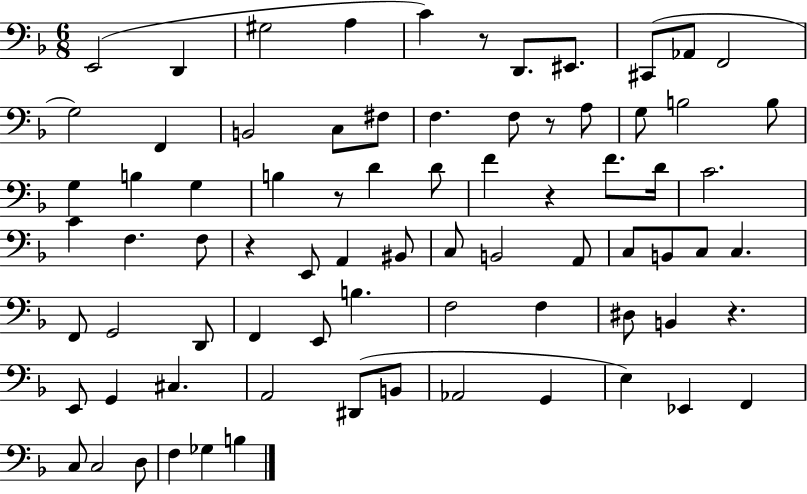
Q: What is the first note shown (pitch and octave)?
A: E2